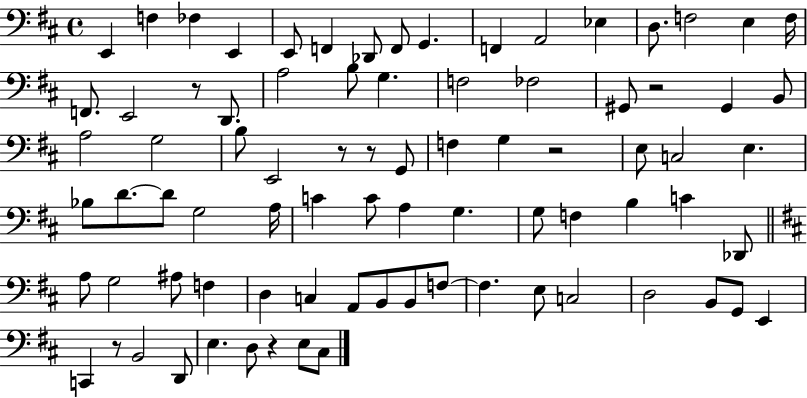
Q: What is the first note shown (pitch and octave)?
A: E2